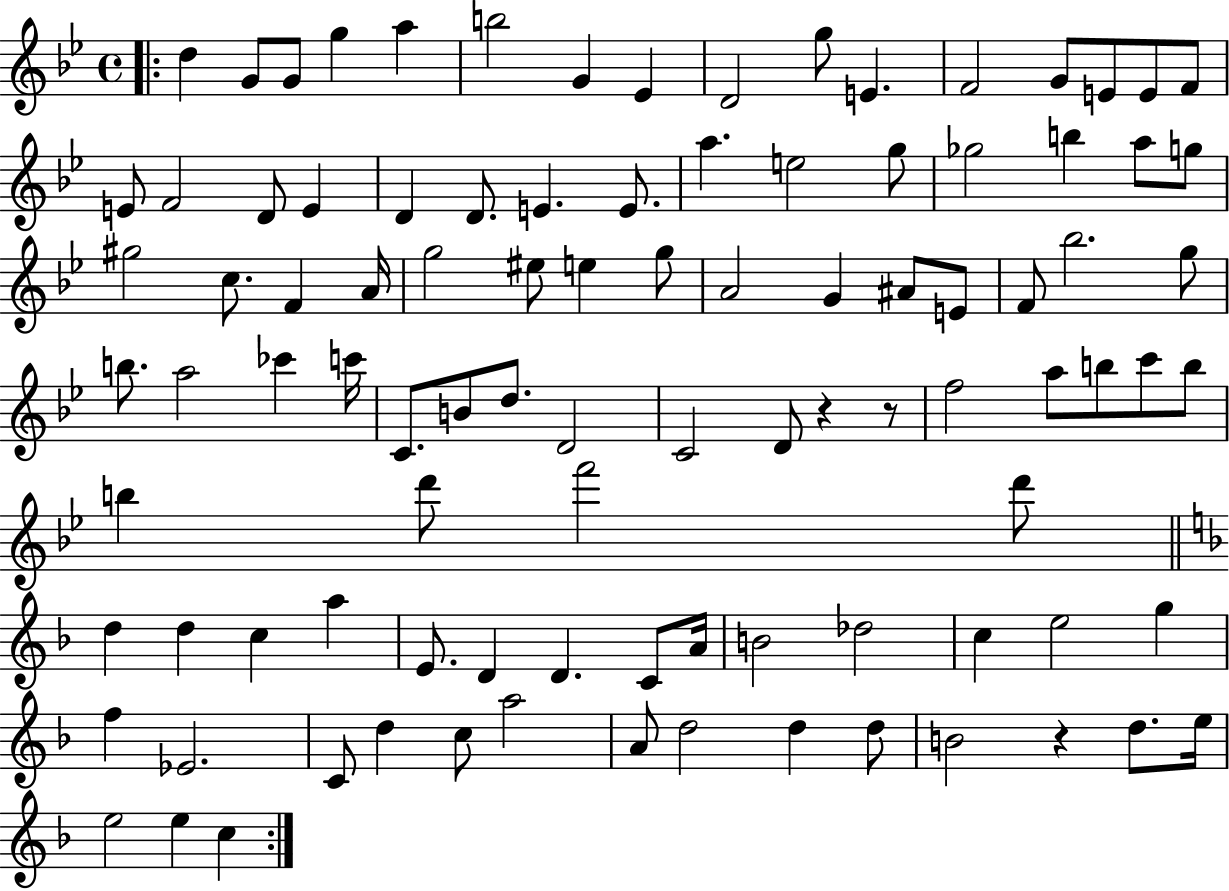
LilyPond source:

{
  \clef treble
  \time 4/4
  \defaultTimeSignature
  \key bes \major
  \repeat volta 2 { \bar ".|:" d''4 g'8 g'8 g''4 a''4 | b''2 g'4 ees'4 | d'2 g''8 e'4. | f'2 g'8 e'8 e'8 f'8 | \break e'8 f'2 d'8 e'4 | d'4 d'8. e'4. e'8. | a''4. e''2 g''8 | ges''2 b''4 a''8 g''8 | \break gis''2 c''8. f'4 a'16 | g''2 eis''8 e''4 g''8 | a'2 g'4 ais'8 e'8 | f'8 bes''2. g''8 | \break b''8. a''2 ces'''4 c'''16 | c'8. b'8 d''8. d'2 | c'2 d'8 r4 r8 | f''2 a''8 b''8 c'''8 b''8 | \break b''4 d'''8 f'''2 d'''8 | \bar "||" \break \key f \major d''4 d''4 c''4 a''4 | e'8. d'4 d'4. c'8 a'16 | b'2 des''2 | c''4 e''2 g''4 | \break f''4 ees'2. | c'8 d''4 c''8 a''2 | a'8 d''2 d''4 d''8 | b'2 r4 d''8. e''16 | \break e''2 e''4 c''4 | }
}